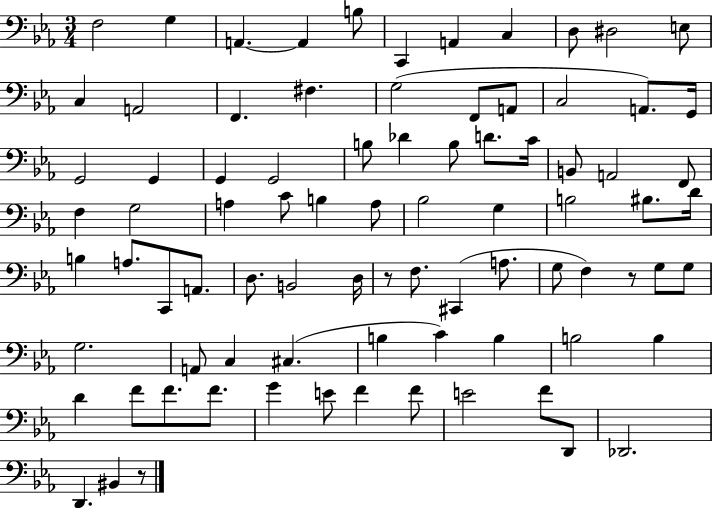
F3/h G3/q A2/q. A2/q B3/e C2/q A2/q C3/q D3/e D#3/h E3/e C3/q A2/h F2/q. F#3/q. G3/h F2/e A2/e C3/h A2/e. G2/s G2/h G2/q G2/q G2/h B3/e Db4/q B3/e D4/e. C4/s B2/e A2/h F2/e F3/q G3/h A3/q C4/e B3/q A3/e Bb3/h G3/q B3/h B#3/e. D4/s B3/q A3/e. C2/e A2/e. D3/e. B2/h D3/s R/e F3/e. C#2/q A3/e. G3/e F3/q R/e G3/e G3/e G3/h. A2/e C3/q C#3/q. B3/q C4/q B3/q B3/h B3/q D4/q F4/e F4/e. F4/e. G4/q E4/e F4/q F4/e E4/h F4/e D2/e Db2/h. D2/q. B#2/q R/e